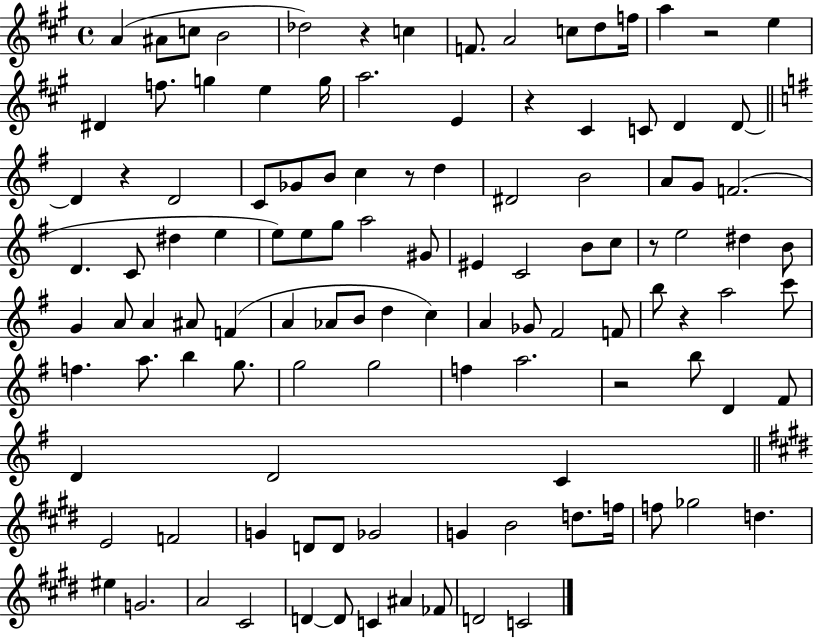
X:1
T:
M:C
L:1/8
K:A
(A2 ^A =c B4 | _d4) z2 =c2 | =F3/2 A4 =c d =f/2 | a2 z4 e2 |
^D2 =f3/2 =g2 e2 =g/2 | a6 E2 | z2 C2 =C D2 D- ||
K:G
D2 z2 D4 | C _G B c2 z d2 | ^D4 B4 | A G (=F6 |
D3 C ^d2 e2 | e) e g a4 ^G | ^E2 C4 B c | z e4 ^d2 B |
G2 A A2 ^A (=F2 | A2 _A B d2 c2) | A2 _G F4 =F | b z2 a4 c' |
=f3 a3/2 b2 g3/2 | g4 g4 | =f2 a6 | z4 b D2 F |
D2 D4 C2 ||
K:E
E4 =F4 | =G2 =D =D _G4 | =G2 B4 =d3/2 =f/2 | =f _g4 =d3 |
^e2 =G6 | A4 C4 | =D2- =D =C2 ^A2 _F | =D4 =C4 |]